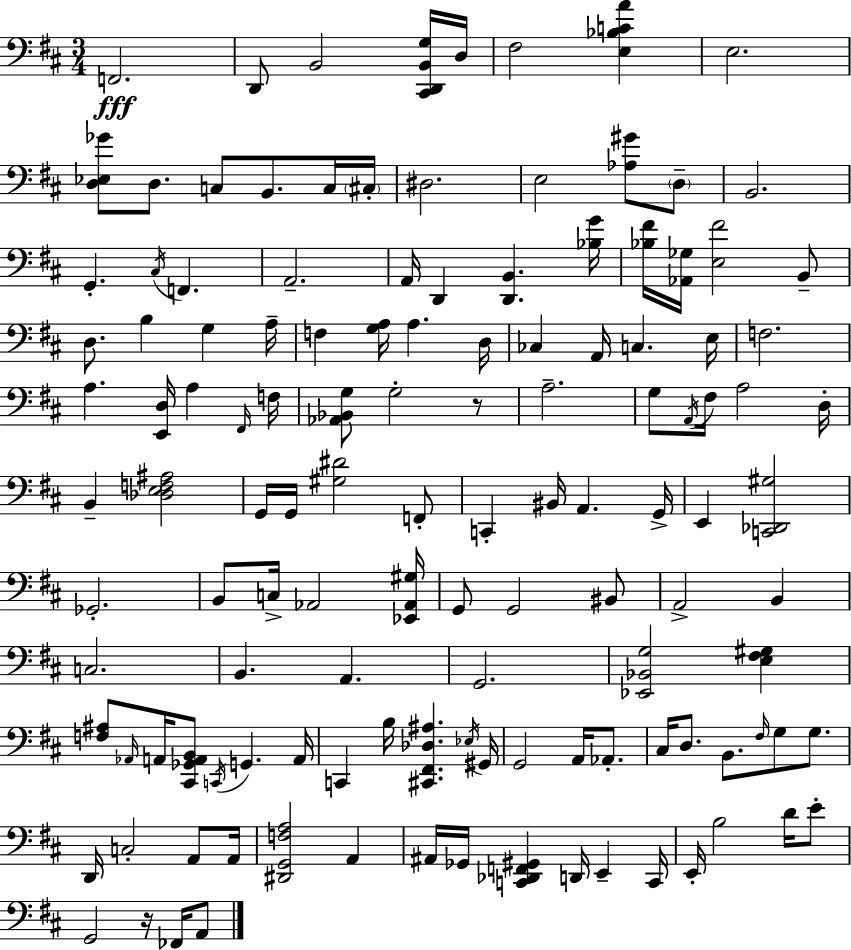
X:1
T:
M:3/4
L:1/8
K:D clef=bass
!fff!=F,,6 | D,, B,,4 [C,,D,,B,,G,]/2 D,/2 | F,4 [E,_B,=CA]2 | E,6 |
[D,_E,_G] D,3/2 =C, B,,3/2 =C,/2 .^C,/2 | ^D,6 | E,4 [_A,^G] !tenuto!D, | B,,6 |
.G,,3 {/C,/2} =F,,3 | !tenuto!A,,6 | A,,/2 D,,2 [D,,B,,]3 [_B,G]/2 | [_B,F]/2 [_A,,_G,]/2 [E,F]4 !tenuto!=B,, |
D,3/2 B,2 G,2 !tenuto!A,/2 | =F,2 [G,A,]/2 A,3 D,/2 | _C,2 A,,/2 =C,3 E,/2 | =F,6 |
A,3 [E,,D,]/2 A,2 {F,,/2} =F,/2 | [_A,,_B,,G,] .G,4 z | !tenuto!A,6 | G, {/A,,/2} F,/2 A,4 .D,/2 |
!tenuto!B,,2 [_D,E,=F,^A,]4 | G,,/2 G,,/2 [^G,^D]4 .=F,, | .=C,,2 ^B,,/2 A,,3 !accent!G,,/2 | E,,2 [=C,,_D,,^G,]4 |
._G,,6 | B,, !accent!=C,/2 _A,,4 [_E,,_A,,^G,]/2 | G,, G,,4 ^B,, | !accent!A,,4 B,,2 |
=C,6 | B,,3 A,,3 | G,,6 | [_E,,_B,,G,]4 [=E,F,^G,]2 |
[=F,^A,] {_A,,/2} =A,,/2 [C,,_G,,=A,,B,,] {/=C,,/2} =G,,3 =A,,/2 | =C,,2 B,/2 [^C,,F,,_D,^A,]3 {/_E,/2} ^G,,/2 | G,,4 A,,/2 ._A,,3/2 | C,/2 D,3/2 B,,3/2 {F,/2} G, G,3/2 |
D,,/2 .=C,4 A,, A,,/2 | [^D,,G,,=F,A,]4 A,,2 | ^A,,/2 _G,,/2 [=C,,_D,,=F,,^G,,]2 =D,,/2 !tenuto!E,,2 =C,,/2 | .E,,/2 B,4 D/2 .E |
G,,4 z/2 _F,,/2 A,, |]